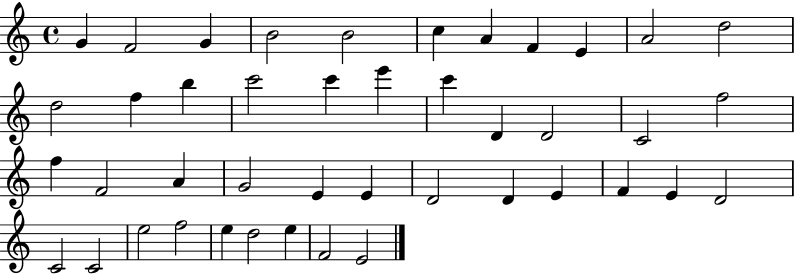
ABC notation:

X:1
T:
M:C
L:1/8
K:C
G2 F4 G2 | B4 B4 | c2 A2 F2 E2 | A4 d4 |
d4 f2 b2 | c'4 c'2 e'2 | c'2 D2 D4 | C4 f4 |
f2 F4 A2 | G4 E2 E2 | D4 D2 E2 | F2 E2 D4 |
C4 C4 | e4 f4 | e2 d4 e2 | F4 E4 |]